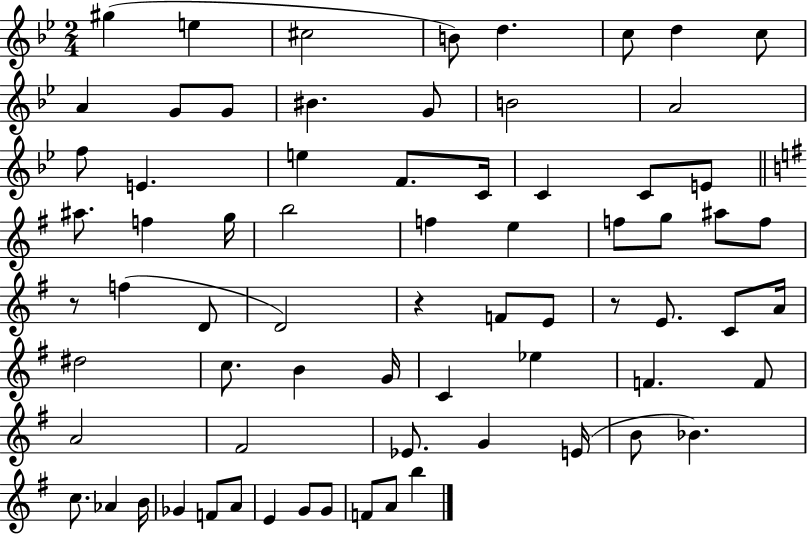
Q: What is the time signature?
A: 2/4